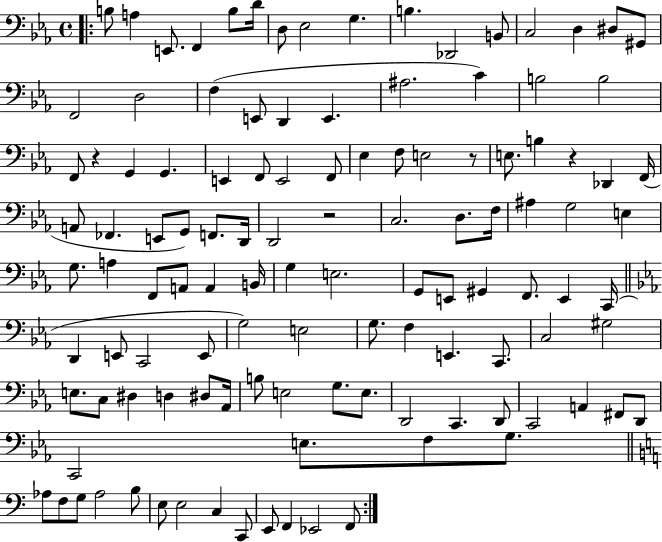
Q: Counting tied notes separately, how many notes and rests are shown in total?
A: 117